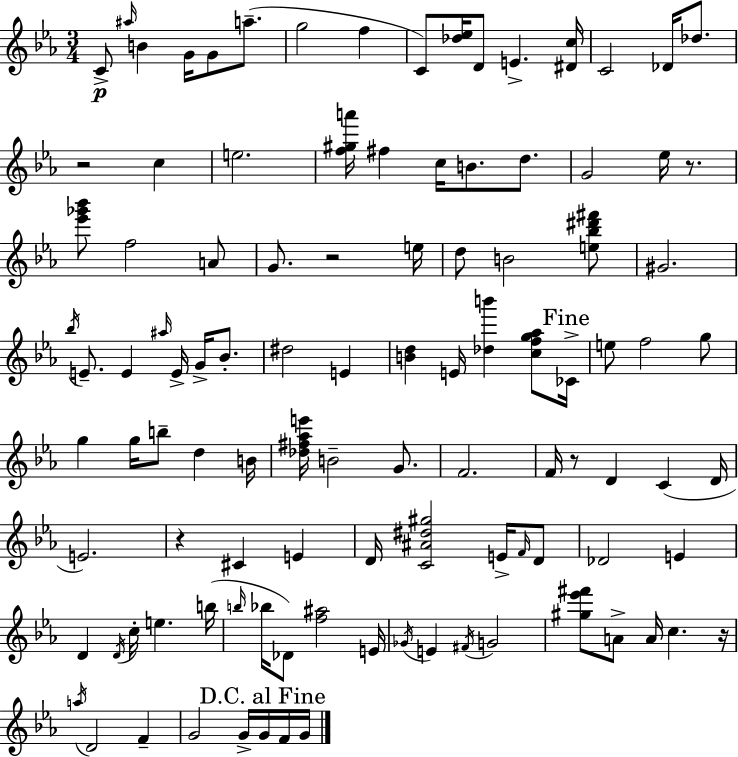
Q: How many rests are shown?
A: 6